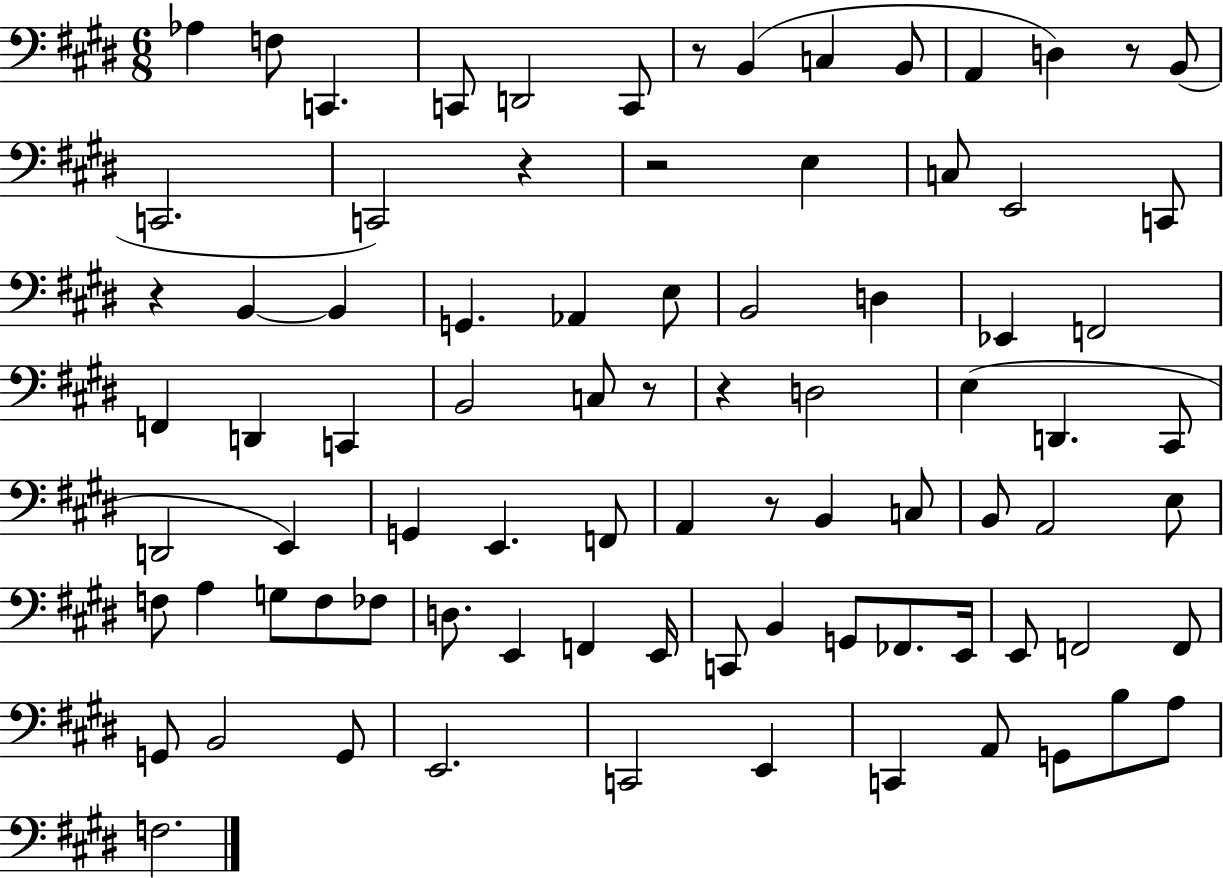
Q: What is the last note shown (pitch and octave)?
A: F3